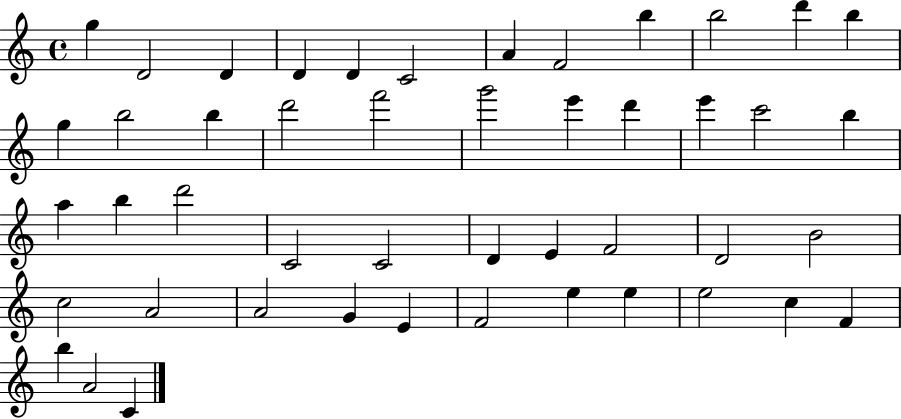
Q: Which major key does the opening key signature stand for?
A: C major